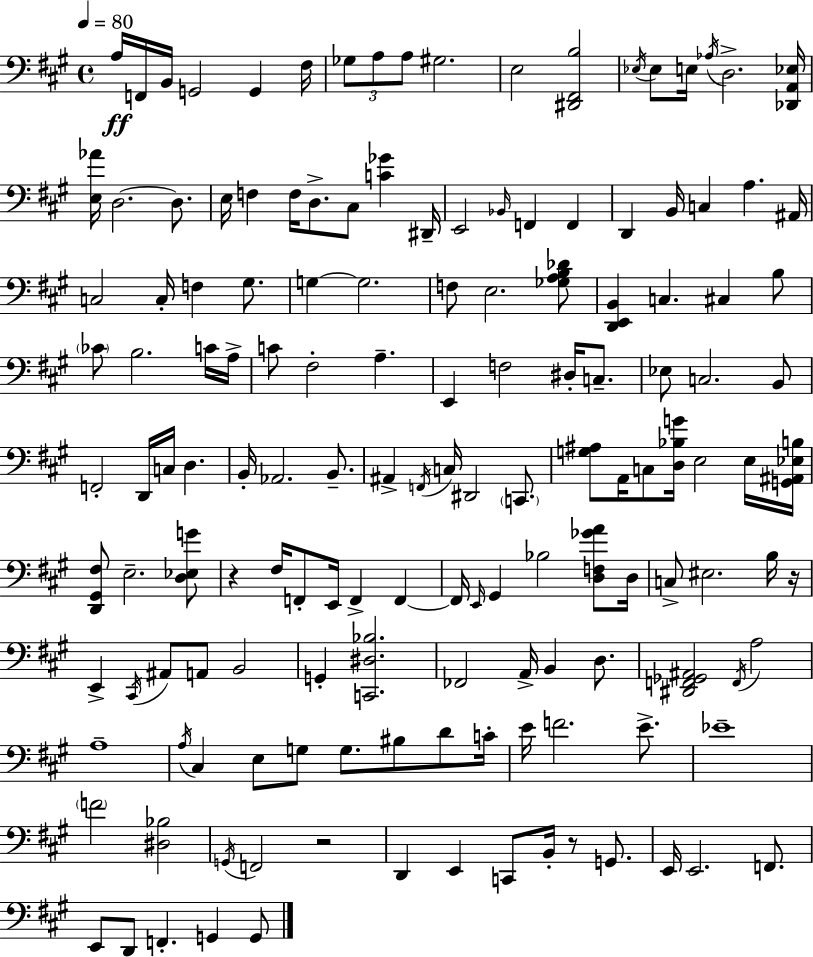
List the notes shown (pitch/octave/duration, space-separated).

A3/s F2/s B2/s G2/h G2/q F#3/s 3(Gb3/e A3/e A3/e) G#3/h. E3/h [D#2,F#2,B3]/h {Eb3/s} Eb3/e E3/s {Ab3/s} D3/h. [Db2,A2,Eb3]/s [E3,Ab4]/s D3/h. D3/e. E3/s F3/q F3/s D3/e. C#3/e [C4,Gb4]/q D#2/s E2/h {Bb2/s} F2/q F2/q D2/q B2/s C3/q A3/q. A#2/s C3/h C3/s F3/q G#3/e. G3/q G3/h. F3/e E3/h. [Gb3,A3,B3,Db4]/e [D2,E2,B2]/q C3/q. C#3/q B3/e Cb4/e B3/h. C4/s A3/s C4/e F#3/h A3/q. E2/q F3/h D#3/s C3/e. Eb3/e C3/h. B2/e F2/h D2/s C3/s D3/q. B2/s Ab2/h. B2/e. A#2/q {F2/s} C3/s D#2/h C2/e. [G3,A#3]/e A2/s C3/e [D3,Bb3,G4]/s E3/h E3/s [G2,A#2,Eb3,B3]/s [D2,G#2,F#3]/e E3/h. [D3,Eb3,G4]/e R/q F#3/s F2/e E2/s F2/q F2/q F2/s {E2/s} G#2/q Bb3/h [D3,F3,Gb4,A4]/e D3/s C3/e E#3/h. B3/s R/s E2/q {C#2/s} A#2/e A2/e B2/h G2/q [C2,D#3,Bb3]/h. Fb2/h A2/s B2/q D3/e. [D#2,F2,Gb2,A#2]/h {F2/s} A3/h A3/w {A3/s} C#3/q E3/e G3/e G3/e. B#3/e D4/e C4/s E4/s F4/h. E4/e. Eb4/w F4/h [D#3,Bb3]/h {G2/s} F2/h R/h D2/q E2/q C2/e B2/s R/e G2/e. E2/s E2/h. F2/e. E2/e D2/e F2/q. G2/q G2/e